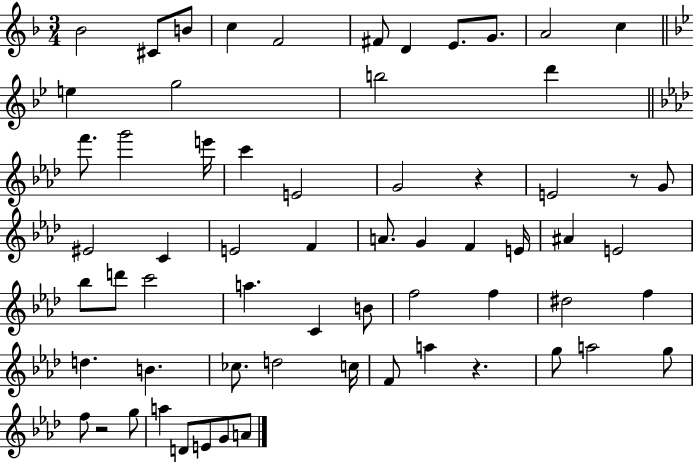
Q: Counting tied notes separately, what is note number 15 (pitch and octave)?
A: D6